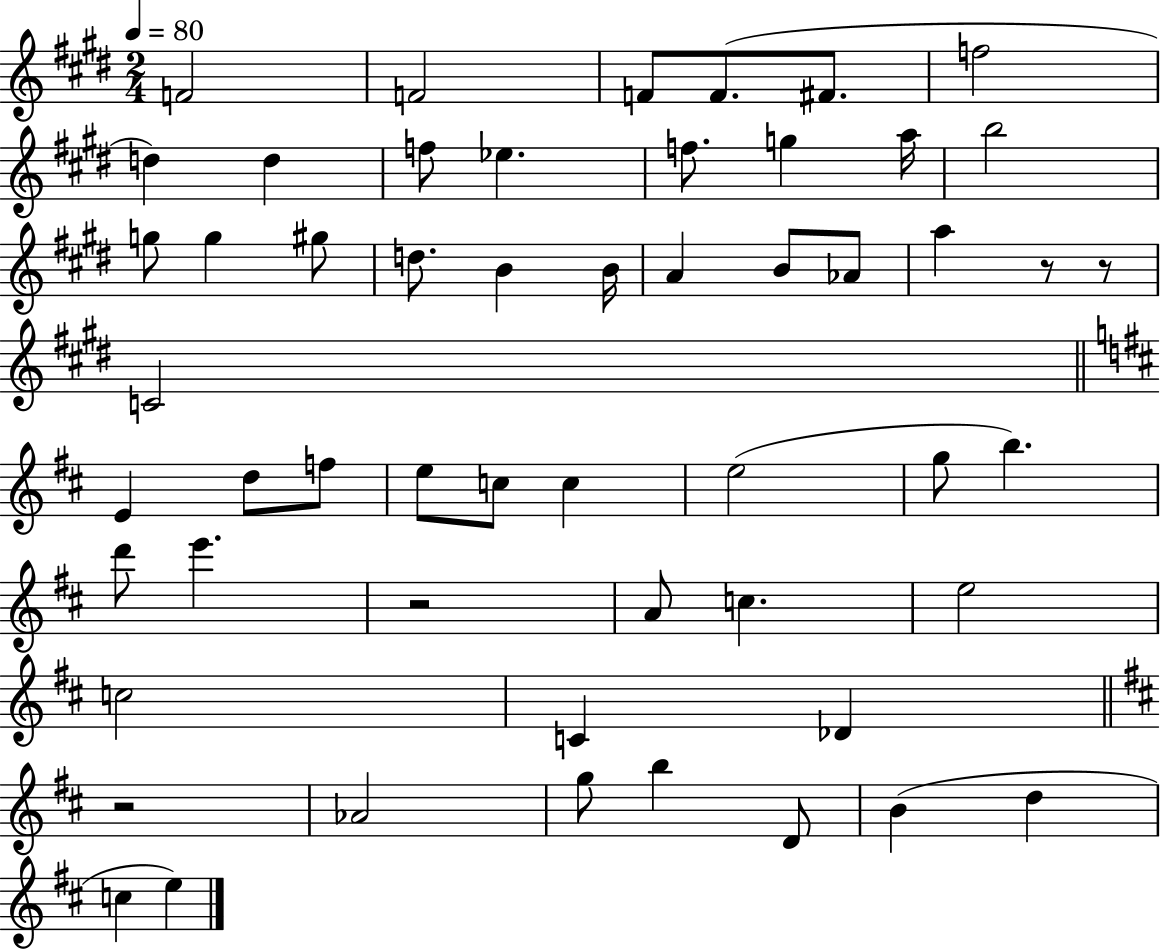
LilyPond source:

{
  \clef treble
  \numericTimeSignature
  \time 2/4
  \key e \major
  \tempo 4 = 80
  f'2 | f'2 | f'8 f'8.( fis'8. | f''2 | \break d''4) d''4 | f''8 ees''4. | f''8. g''4 a''16 | b''2 | \break g''8 g''4 gis''8 | d''8. b'4 b'16 | a'4 b'8 aes'8 | a''4 r8 r8 | \break c'2 | \bar "||" \break \key d \major e'4 d''8 f''8 | e''8 c''8 c''4 | e''2( | g''8 b''4.) | \break d'''8 e'''4. | r2 | a'8 c''4. | e''2 | \break c''2 | c'4 des'4 | \bar "||" \break \key b \minor r2 | aes'2 | g''8 b''4 d'8 | b'4( d''4 | \break c''4 e''4) | \bar "|."
}